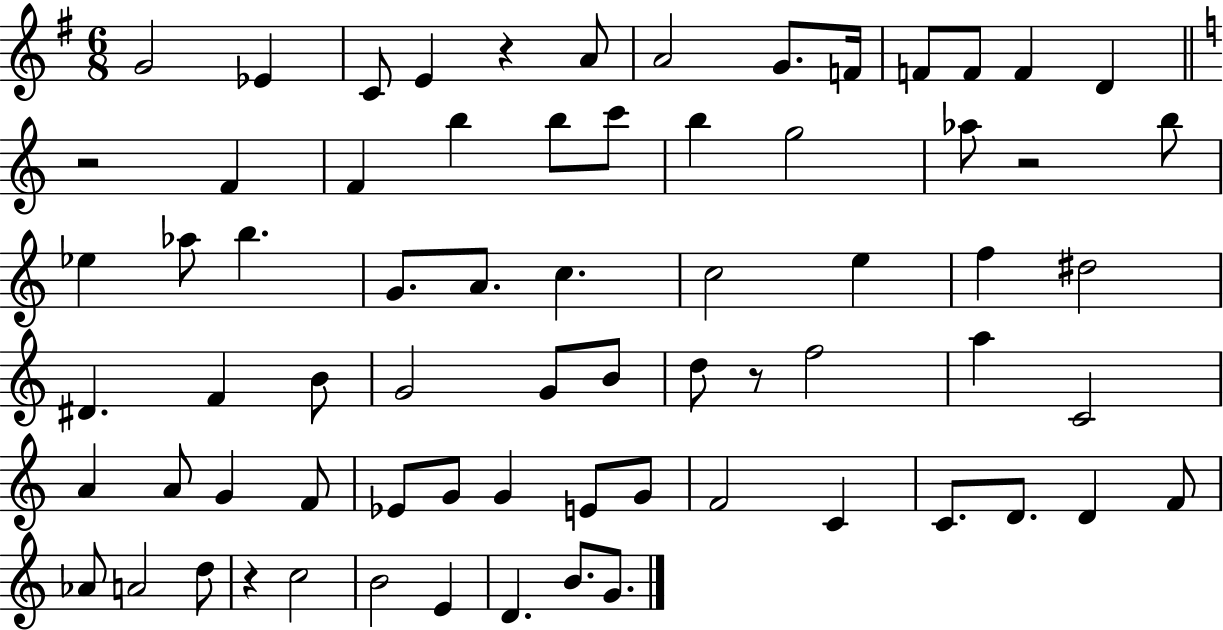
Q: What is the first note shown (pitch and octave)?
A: G4